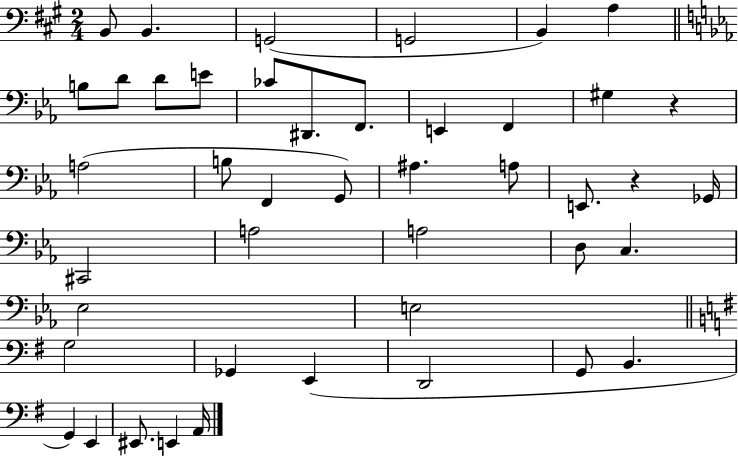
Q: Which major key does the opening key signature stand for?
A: A major